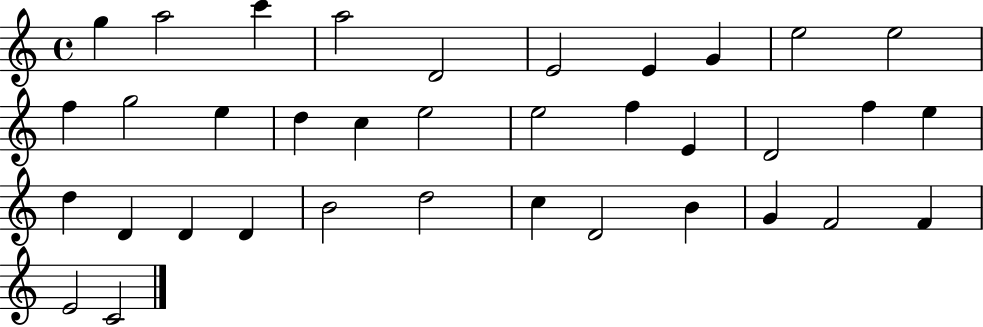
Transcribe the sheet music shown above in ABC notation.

X:1
T:
M:C
L:1/8
K:C
g2 a4 c'2 | a4 D4 | E4 E2 G2 | e4 e4 |
f2 g4 e2 | d2 c2 e4 | e4 f2 E2 | D4 f2 e2 |
d2 D2 D2 D2 | B4 d4 | c2 D4 B2 | G2 F4 F2 |
E4 C4 |]